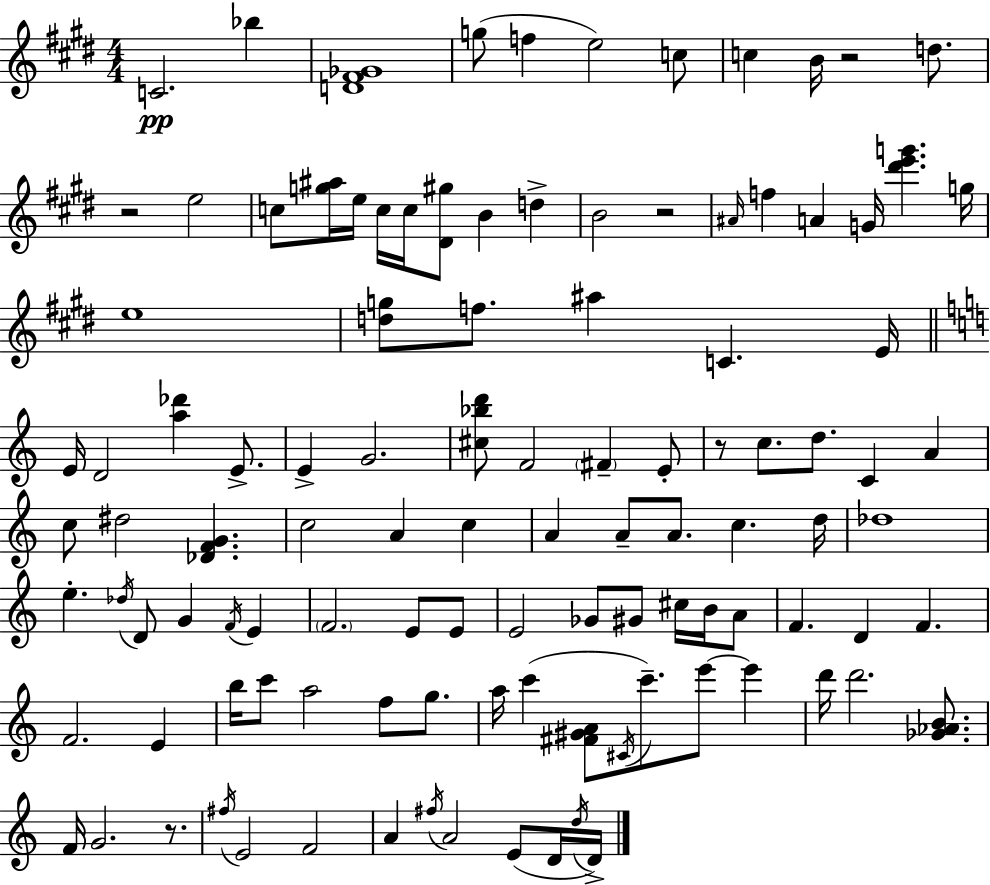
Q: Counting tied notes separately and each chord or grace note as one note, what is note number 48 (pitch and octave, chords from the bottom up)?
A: D#5